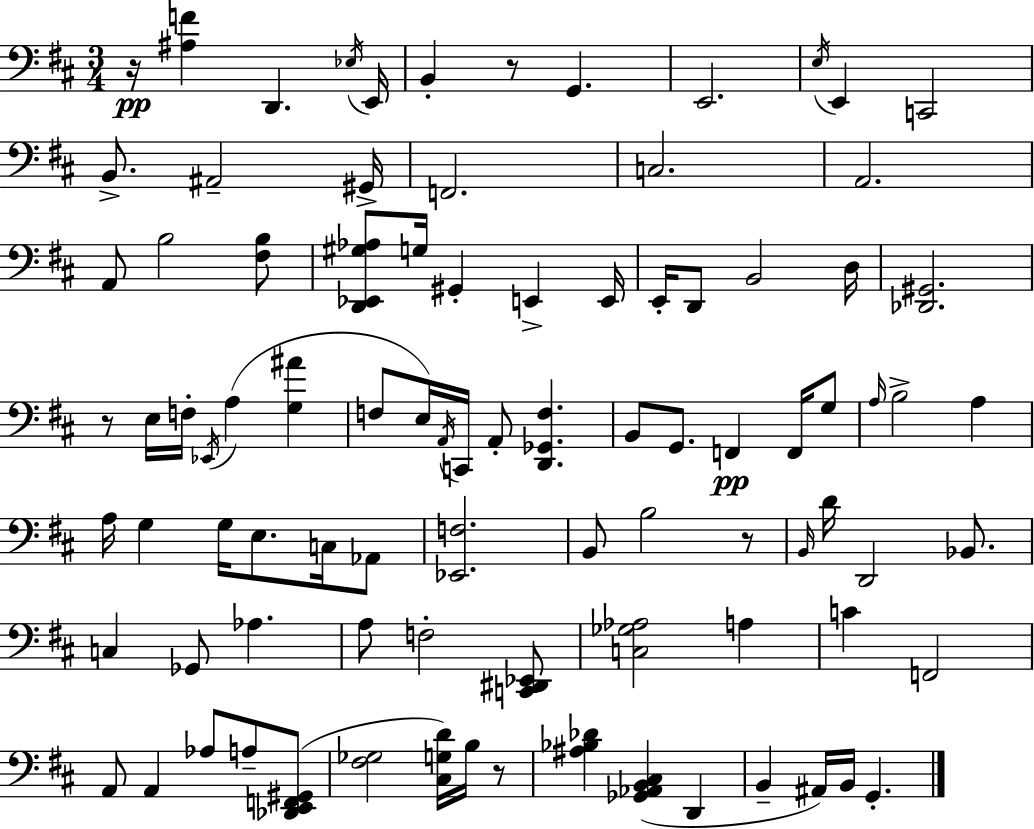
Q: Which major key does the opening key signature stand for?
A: D major